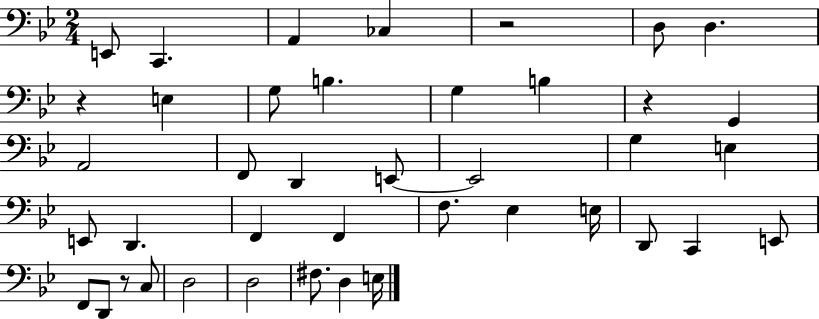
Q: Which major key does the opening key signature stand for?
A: Bb major